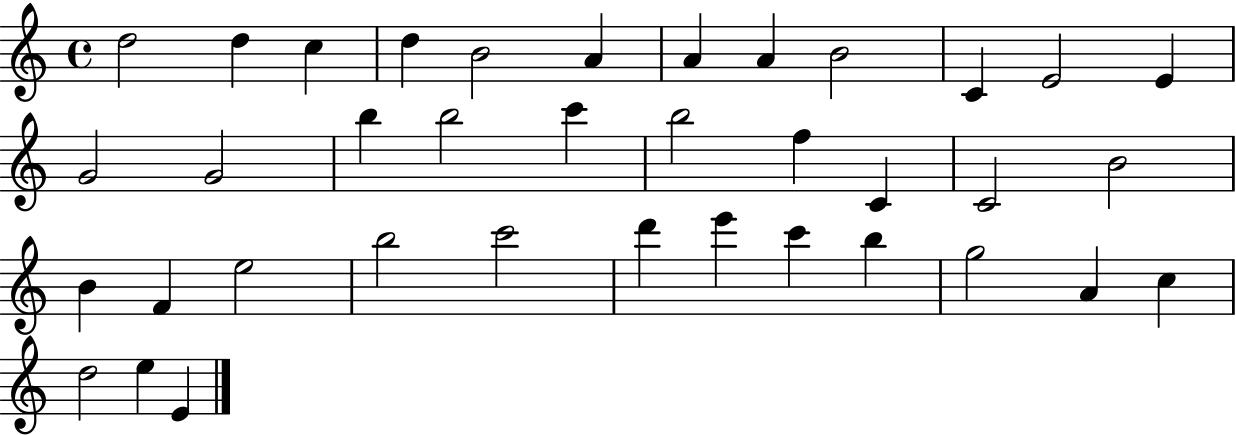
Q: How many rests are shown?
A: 0